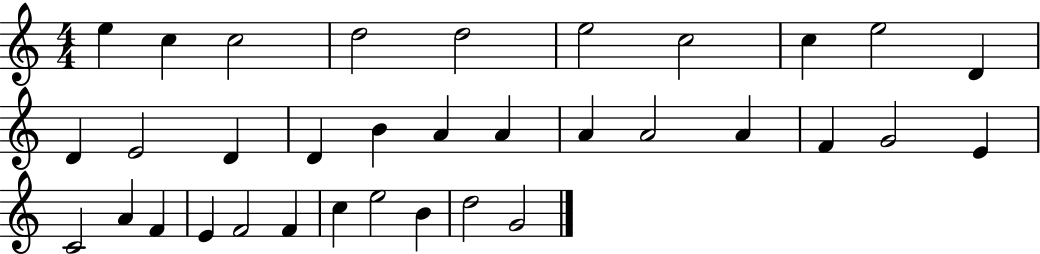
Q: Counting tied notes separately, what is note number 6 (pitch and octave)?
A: E5